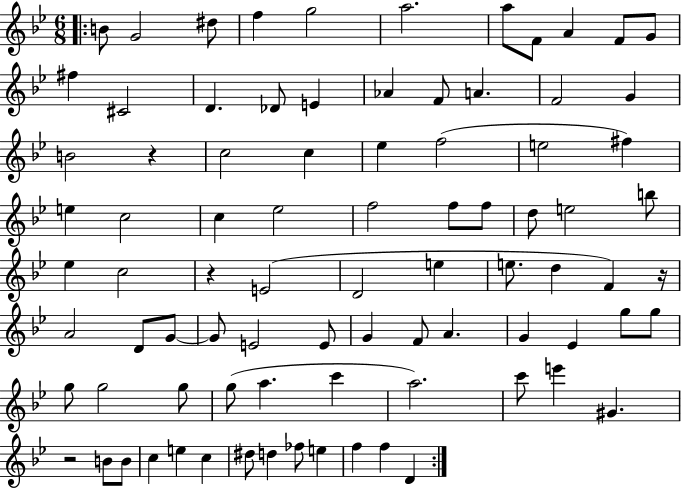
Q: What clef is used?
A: treble